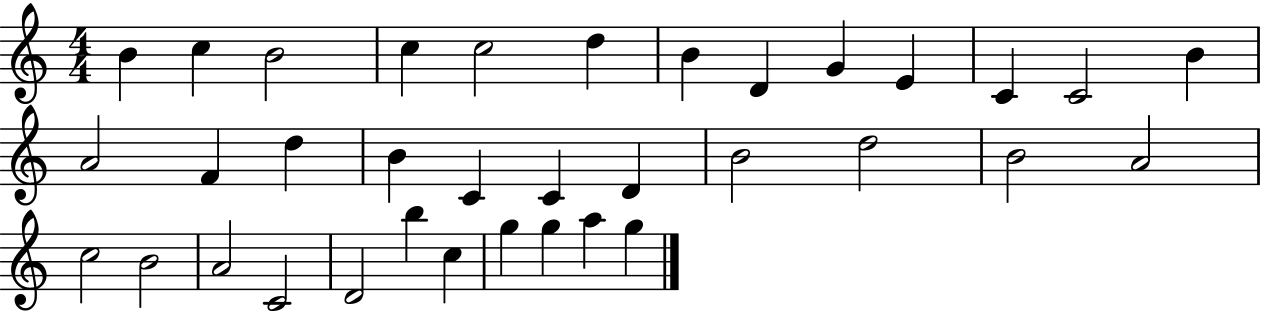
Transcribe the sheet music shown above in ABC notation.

X:1
T:
M:4/4
L:1/8
K:C
B2 c2 B4 | c2 c4 d2 | B2 D2 G2 E2 | C2 C4 B2 |
A4 F2 d2 | B2 C2 C2 D2 | B4 d4 | B4 A4 |
c4 B4 | A4 C4 | D4 b2 c2 | g2 g2 a2 g2 |]